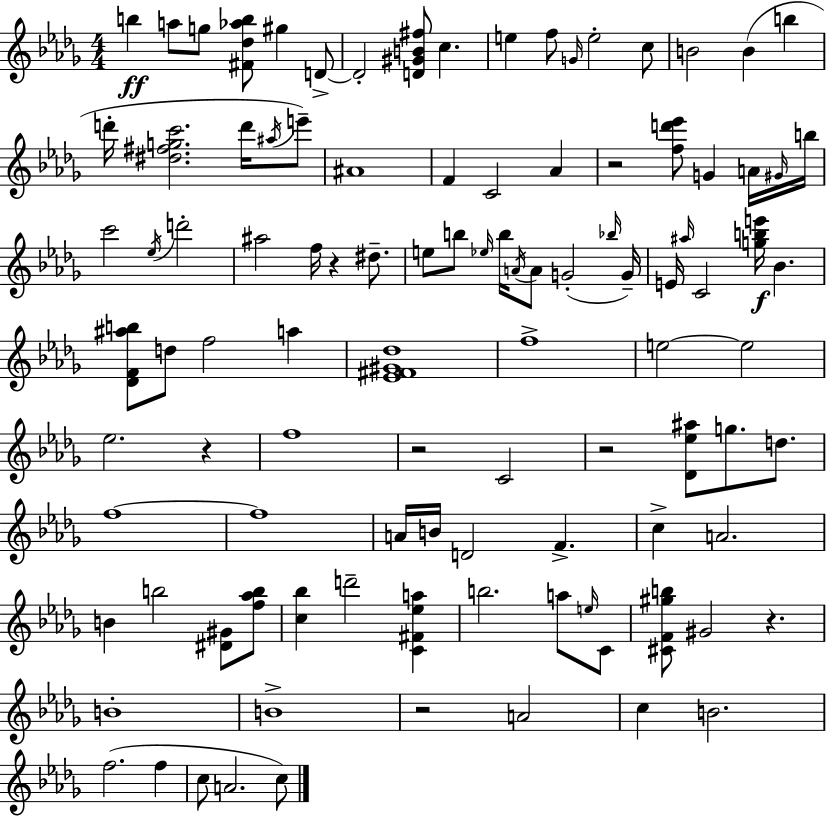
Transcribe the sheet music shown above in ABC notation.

X:1
T:
M:4/4
L:1/8
K:Bbm
!ff!=b2 =a =g [^Fd_a=b] ^g2 !accent!=D- | .=D4 [=D^G=B^f] c3 | =e2 f {=G/2} .=e4 c | =B4 (=B2 =b2 |
.=d'/2 [^d^f=gc']6 =d'/2 {/^a/2} !tenuto!=e') | ^A8 | F2 C4 A2 | z4 [f=d'e'] =G2 =A/2 {^G/2} =b/2 |
c'4 {/e/2} .=d'4 | ^a4 f/2 z2 !tenuto!^d3/2 | =e =b {_e/2} =b/2 {/=A/2} =A (.=G4 {_b/2} !tenuto!=G/2) | =E/2 {^a/2} C4 !f![=g=b=e']/2 _B3 |
[DF^a=b] =d f4 =a2 | [E^F^Gd]8 | !accent!f8 | =e4- =e4 |
e6 z2 | f8 | z4 C4 | z4 [De^a] =g3/2 =d3/2 |
f8- | f8 | =A/2 =B/2 =D4 !accent!F3 | !accent!c2 =A6 |
=B2 =b4 [^D^G] [fa=b] | [cb]2 !tenuto!=d'4 [C^Fe=a]2 | =b6 =a {=e/2} C | [^CF^g=b] ^G4 z3 |
.=B8 | !accent!=B8 | z4 =A4 | c2 =B6 |
(f6 f2 | c =A6 c) |]